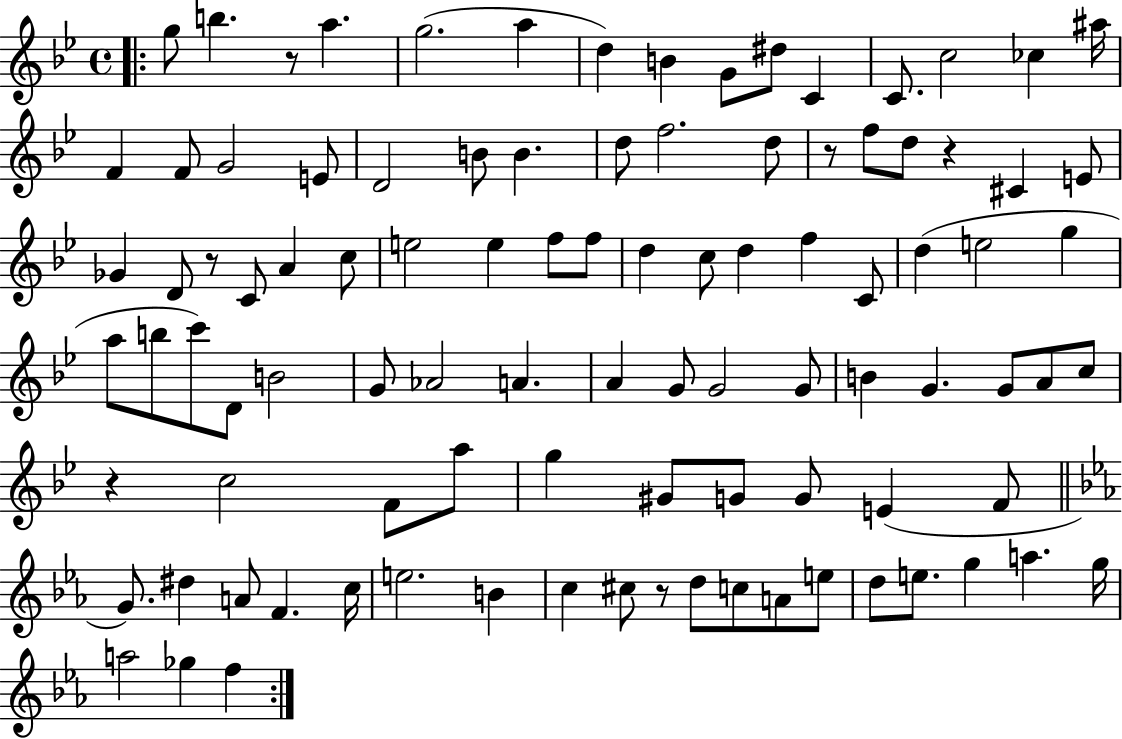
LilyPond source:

{
  \clef treble
  \time 4/4
  \defaultTimeSignature
  \key bes \major
  \repeat volta 2 { \bar ".|:" g''8 b''4. r8 a''4. | g''2.( a''4 | d''4) b'4 g'8 dis''8 c'4 | c'8. c''2 ces''4 ais''16 | \break f'4 f'8 g'2 e'8 | d'2 b'8 b'4. | d''8 f''2. d''8 | r8 f''8 d''8 r4 cis'4 e'8 | \break ges'4 d'8 r8 c'8 a'4 c''8 | e''2 e''4 f''8 f''8 | d''4 c''8 d''4 f''4 c'8 | d''4( e''2 g''4 | \break a''8 b''8 c'''8) d'8 b'2 | g'8 aes'2 a'4. | a'4 g'8 g'2 g'8 | b'4 g'4. g'8 a'8 c''8 | \break r4 c''2 f'8 a''8 | g''4 gis'8 g'8 g'8 e'4( f'8 | \bar "||" \break \key c \minor g'8.) dis''4 a'8 f'4. c''16 | e''2. b'4 | c''4 cis''8 r8 d''8 c''8 a'8 e''8 | d''8 e''8. g''4 a''4. g''16 | \break a''2 ges''4 f''4 | }
}